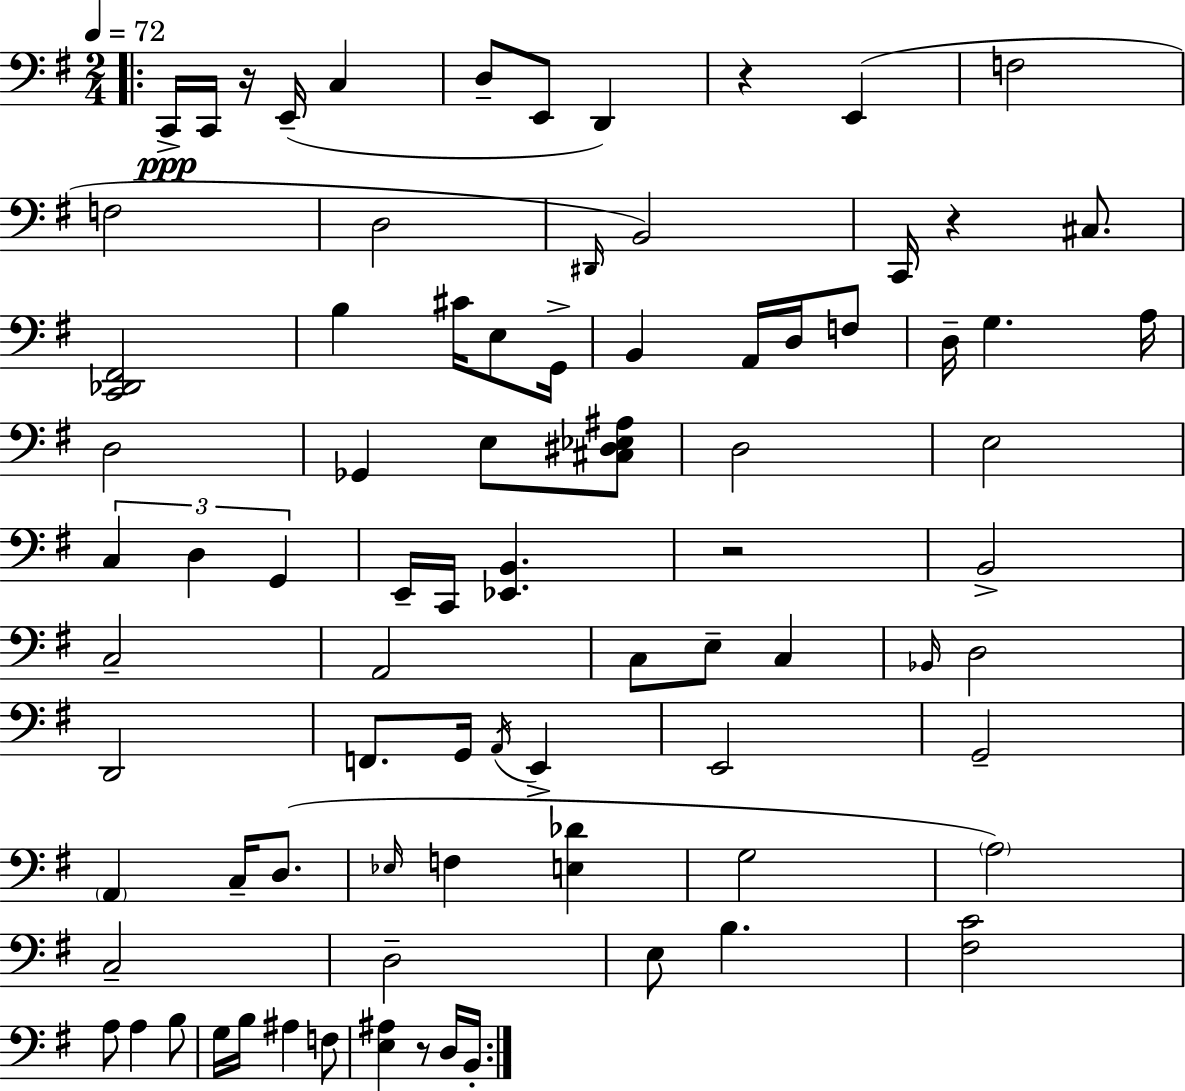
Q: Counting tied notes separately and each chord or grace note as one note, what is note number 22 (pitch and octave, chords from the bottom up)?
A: A2